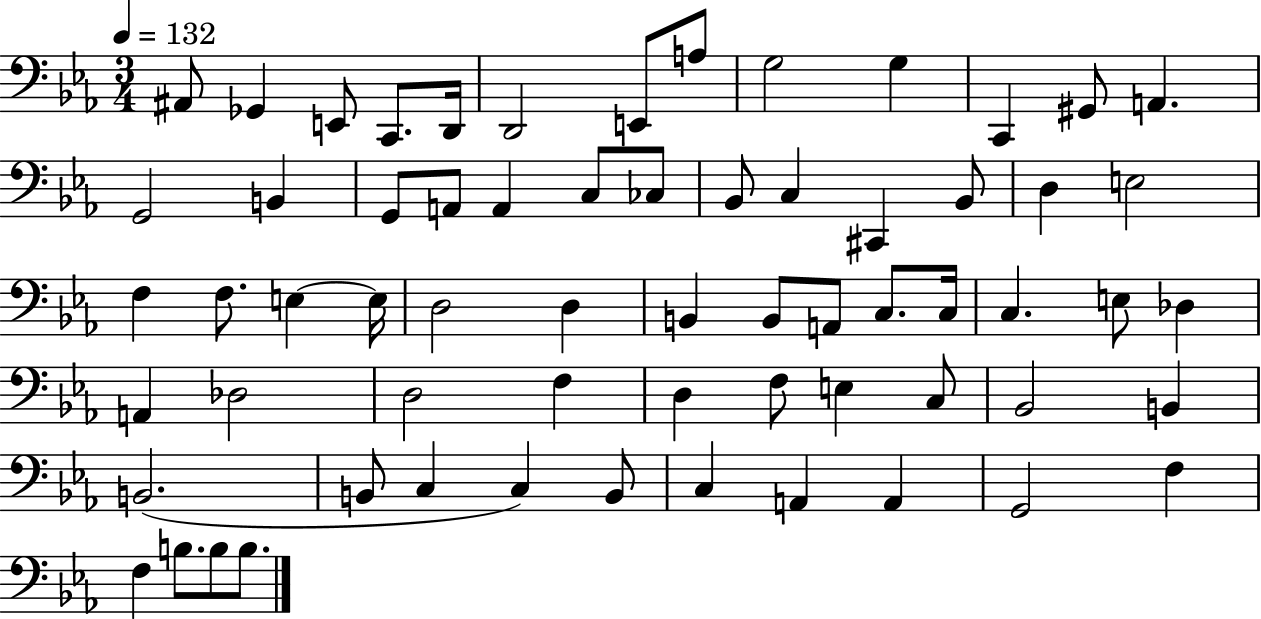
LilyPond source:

{
  \clef bass
  \numericTimeSignature
  \time 3/4
  \key ees \major
  \tempo 4 = 132
  ais,8 ges,4 e,8 c,8. d,16 | d,2 e,8 a8 | g2 g4 | c,4 gis,8 a,4. | \break g,2 b,4 | g,8 a,8 a,4 c8 ces8 | bes,8 c4 cis,4 bes,8 | d4 e2 | \break f4 f8. e4~ e16 | d2 d4 | b,4 b,8 a,8 c8. c16 | c4. e8 des4 | \break a,4 des2 | d2 f4 | d4 f8 e4 c8 | bes,2 b,4 | \break b,2.( | b,8 c4 c4) b,8 | c4 a,4 a,4 | g,2 f4 | \break f4 b8. b8 b8. | \bar "|."
}